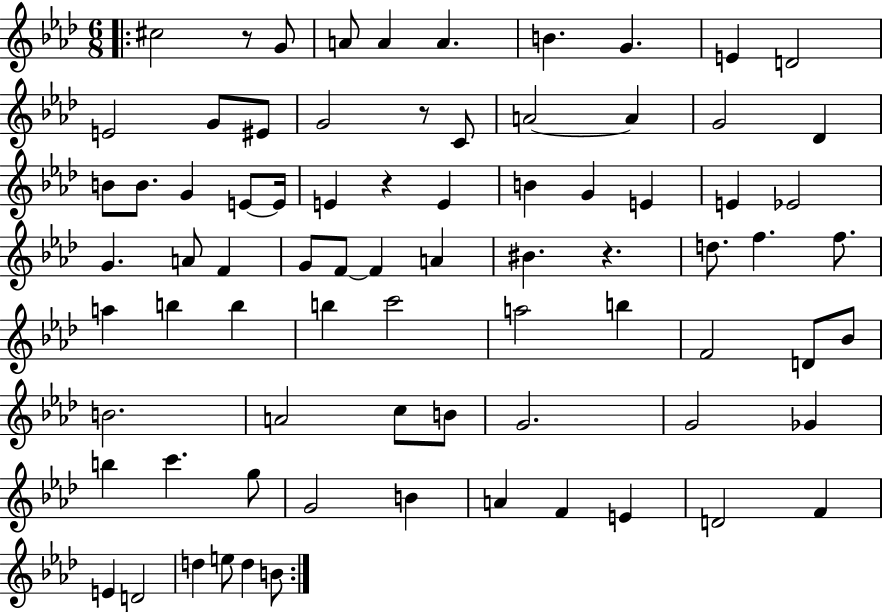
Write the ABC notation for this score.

X:1
T:
M:6/8
L:1/8
K:Ab
|: ^c4 z G | =A =A2 =A3 | =B3 G3 | =E2 =D4 |
=E4 G ^E | G4 z C | =A4- =A2 | G4 D2 |
=B =B3/2 G2 =E- =E/2 | =E2 z2 =E2 | =B2 G2 =E2 | =E2 _E4 |
G3 =A F2 | G F- F2 =A2 | ^B3 z3 | =d3/2 f3 f3/2 |
=a2 =b2 =b2 | =b2 c'4 | =a4 =b2 | F4 =D B |
=B6 | =A4 c =B | G6 | G4 _G2 |
=b2 c'3 g | G4 =B2 | =A2 F2 =E2 | =D4 F2 |
=E2 =D4 | =d2 =e =d2 =B :|